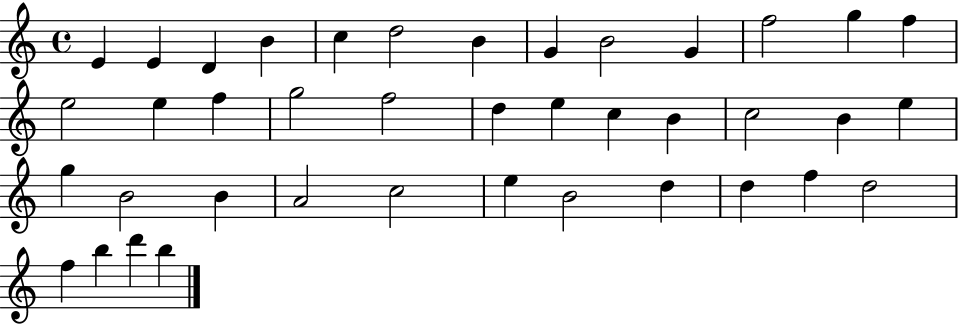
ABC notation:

X:1
T:
M:C
L:1/8
K:C
E2 E2 D2 B2 | c2 d4 B2 | G2 B4 G2 | f4 g2 f2 |
e4 e2 f2 | g4 f4 | d2 e2 c2 B2 | c4 B2 e2 |
g2 B4 B2 | A4 c4 | e2 B4 d2 | d2 f2 d4 |
f2 b2 d'2 b2 |]